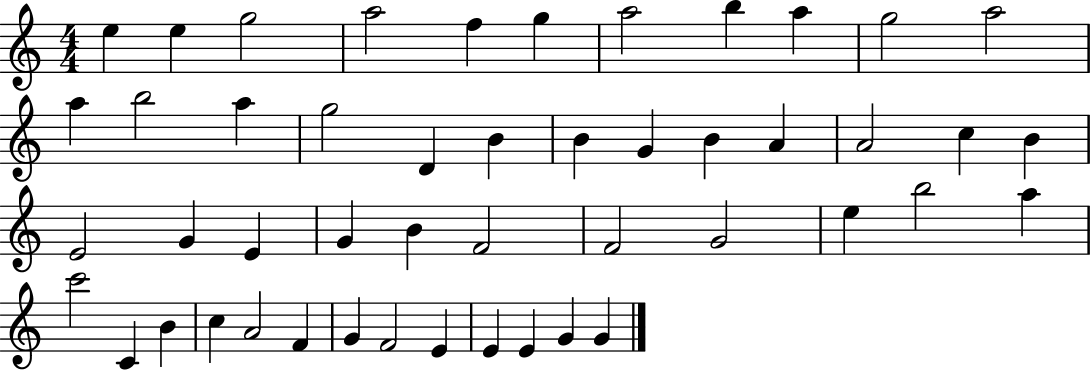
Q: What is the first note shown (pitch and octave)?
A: E5